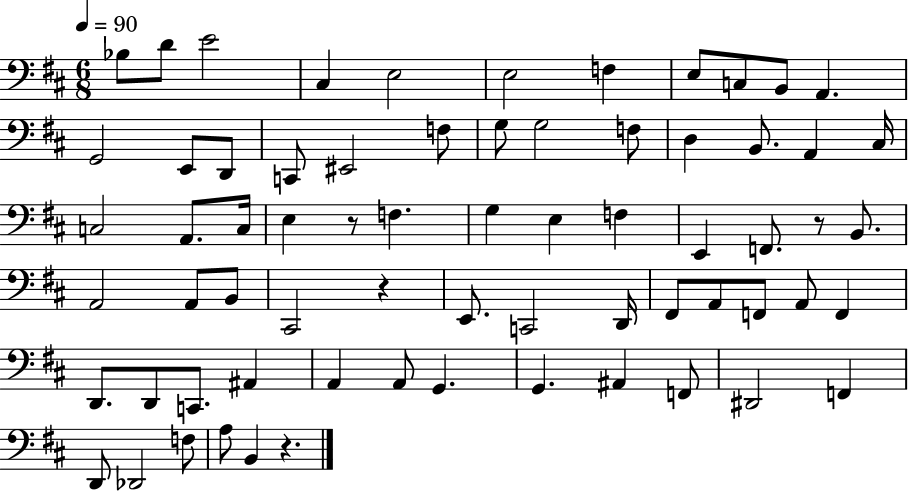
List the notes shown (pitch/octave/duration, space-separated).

Bb3/e D4/e E4/h C#3/q E3/h E3/h F3/q E3/e C3/e B2/e A2/q. G2/h E2/e D2/e C2/e E#2/h F3/e G3/e G3/h F3/e D3/q B2/e. A2/q C#3/s C3/h A2/e. C3/s E3/q R/e F3/q. G3/q E3/q F3/q E2/q F2/e. R/e B2/e. A2/h A2/e B2/e C#2/h R/q E2/e. C2/h D2/s F#2/e A2/e F2/e A2/e F2/q D2/e. D2/e C2/e. A#2/q A2/q A2/e G2/q. G2/q. A#2/q F2/e D#2/h F2/q D2/e Db2/h F3/e A3/e B2/q R/q.